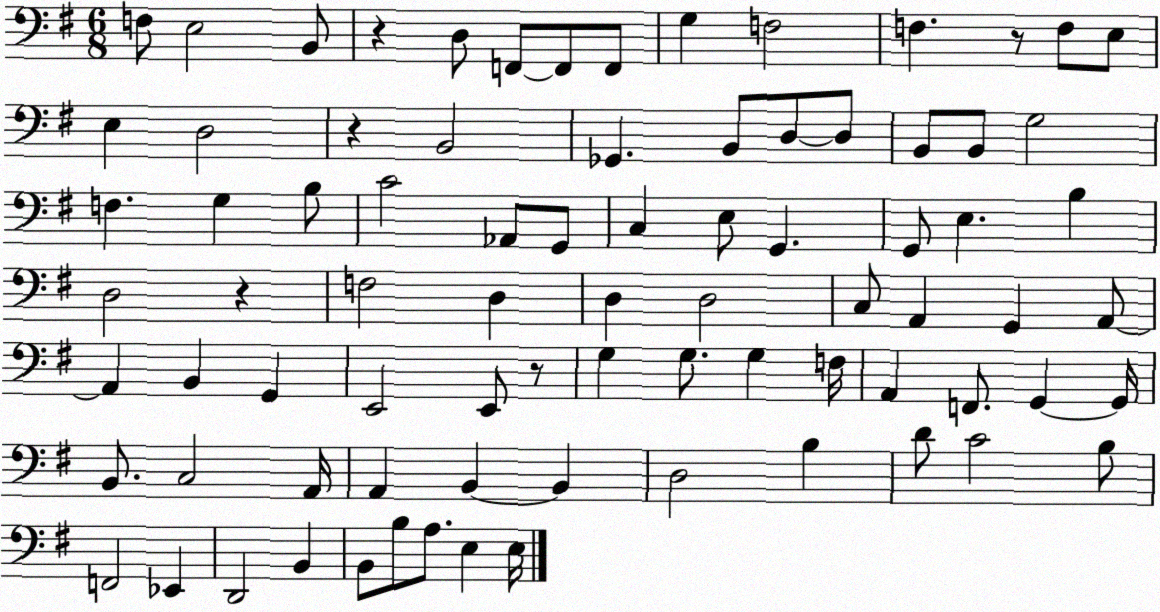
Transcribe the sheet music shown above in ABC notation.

X:1
T:
M:6/8
L:1/8
K:G clef=bass
=F, E,4 B,, | z2 D, =F,,- =F,, =F,, | G,2 =F,4 | =F,3 z =F, E, |
E,2 D,4 | z2 B,,4 | _G,,3 B,, D,- D, | B,, B,, G,4 |
=F,3 G,2 B, | C4 _A,, G,, | C,2 E, G,,3 | G,, E,3 B,2 |
D,4 z2 | =F,4 D,2 | D,2 D,4 | C, A,,2 G,,2 A,,- |
A,,2 B,,2 G,,2 | E,,4 E,, z | G,2 G,3/2 G,2 =F,/2 | A,,2 =F,,3/2 G,,2- G,,/2 |
B,,3/2 C,4 A,,/2 | A,,2 B,,2- B,,2 | D,4 B,2 | D C4 B, |
=F,,4 _E,,2 | D,,4 B,,2 | B,, B, A,3/2 E,2 E,/2 |]